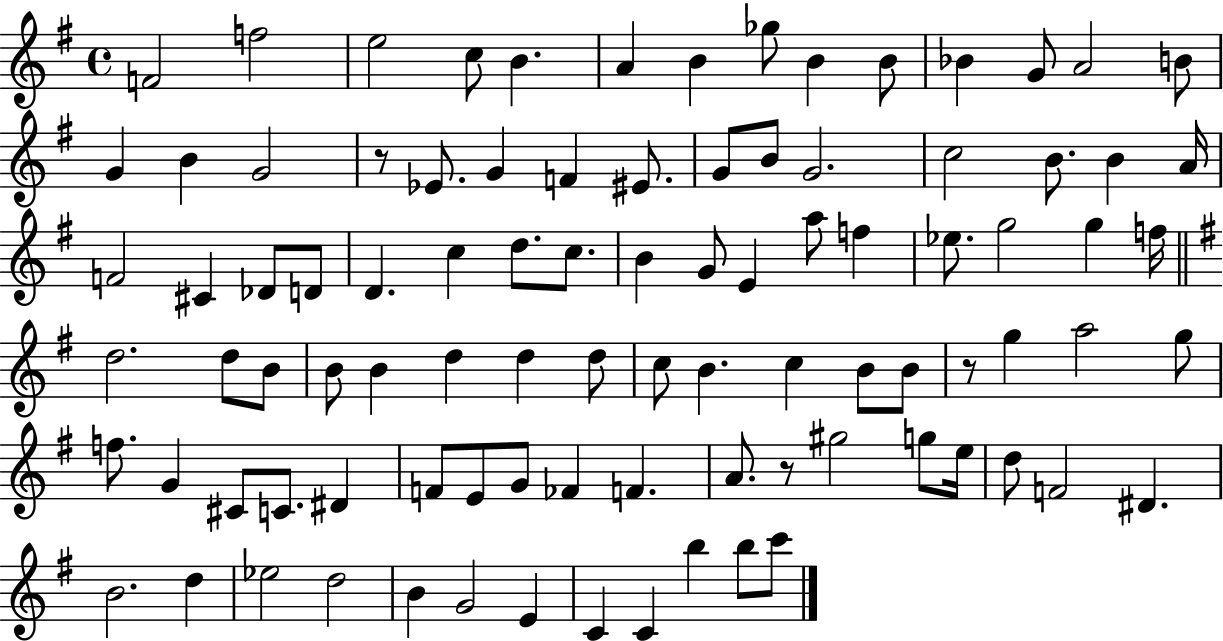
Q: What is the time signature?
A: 4/4